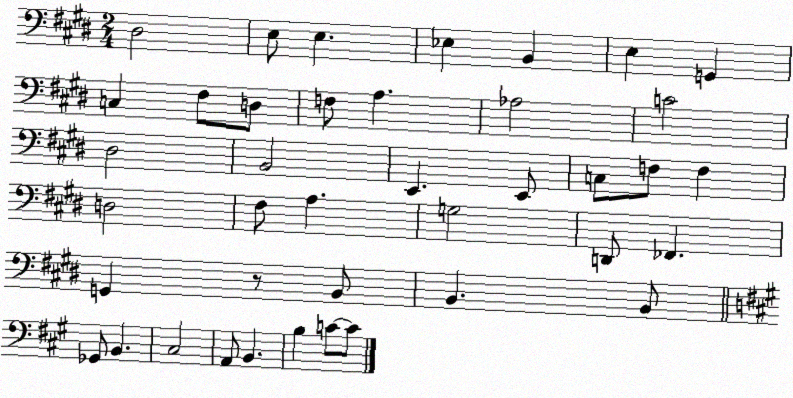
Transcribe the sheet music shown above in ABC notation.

X:1
T:
M:2/4
L:1/8
K:E clef=bass
D,4 | E, E,3 | _E,2 B,,2 | E,2 =G,,2 |
=C,2 F, =D, | =F, A,3 | _A,4 | =C4 |
D,4 | B,,4 | E,,3 E,, | =C, =F, =F,2 |
=D,4 | F, A,3 | =G,4 | =D,, _F,,3 |
=G,,2 z B,, | B,,3 B,, ||
K:A clef=bass
_G,, B,,3 | C,4 | A,, B,,3 | B,2 =C- =C |]